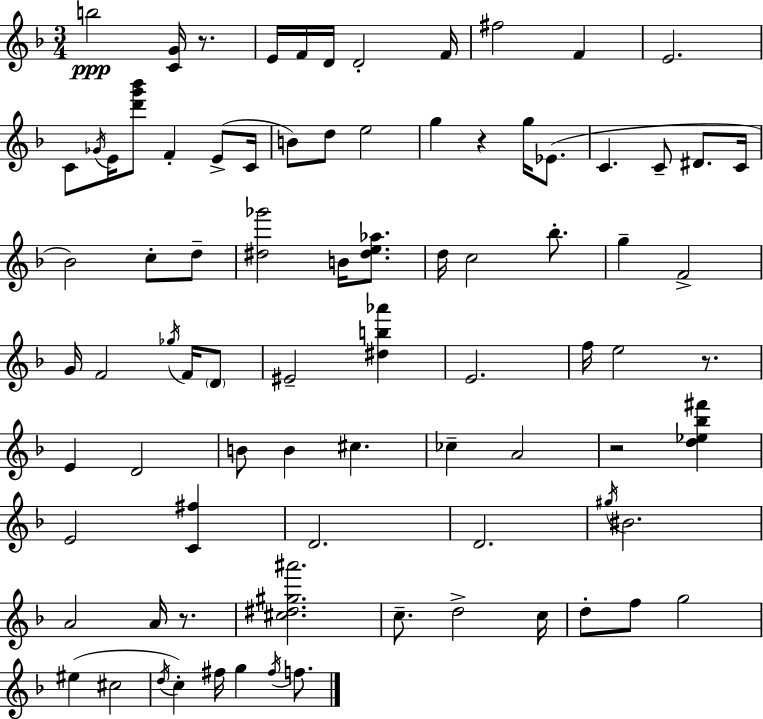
{
  \clef treble
  \numericTimeSignature
  \time 3/4
  \key f \major
  b''2\ppp <c' g'>16 r8. | e'16 f'16 d'16 d'2-. f'16 | fis''2 f'4 | e'2. | \break c'8 \acciaccatura { ges'16 } e'16 <d''' g''' bes'''>8 f'4-. e'8->( c'16 | b'8) d''8 e''2 | g''4 r4 g''16 ees'8.( | c'4. c'8-- dis'8. c'16 | \break bes'2) c''8-. d''8-- | <dis'' ges'''>2 b'16 <dis'' e'' aes''>8. | d''16 c''2 bes''8.-. | g''4-- f'2-> | \break g'16 f'2 \acciaccatura { ges''16 } f'16 \parenthesize d'8 | eis'2-- <dis'' b'' aes'''>4 | e'2. | f''16 e''2 r8. | \break e'4 d'2 | b'8 b'4 cis''4. | ces''4-- a'2 | r2 <d'' ees'' bes'' fis'''>4 | \break e'2 <c' fis''>4 | d'2. | d'2. | \acciaccatura { gis''16 } bis'2. | \break a'2 a'16 r8. | <cis'' dis'' gis'' ais'''>2. | c''8.-- d''2-> c''16 | d''8-. f''8 g''2 | \break eis''4( cis''2 | \acciaccatura { d''16 }) c''4-. fis''16 g''4 \acciaccatura { fis''16 } f''8. | \bar "|."
}